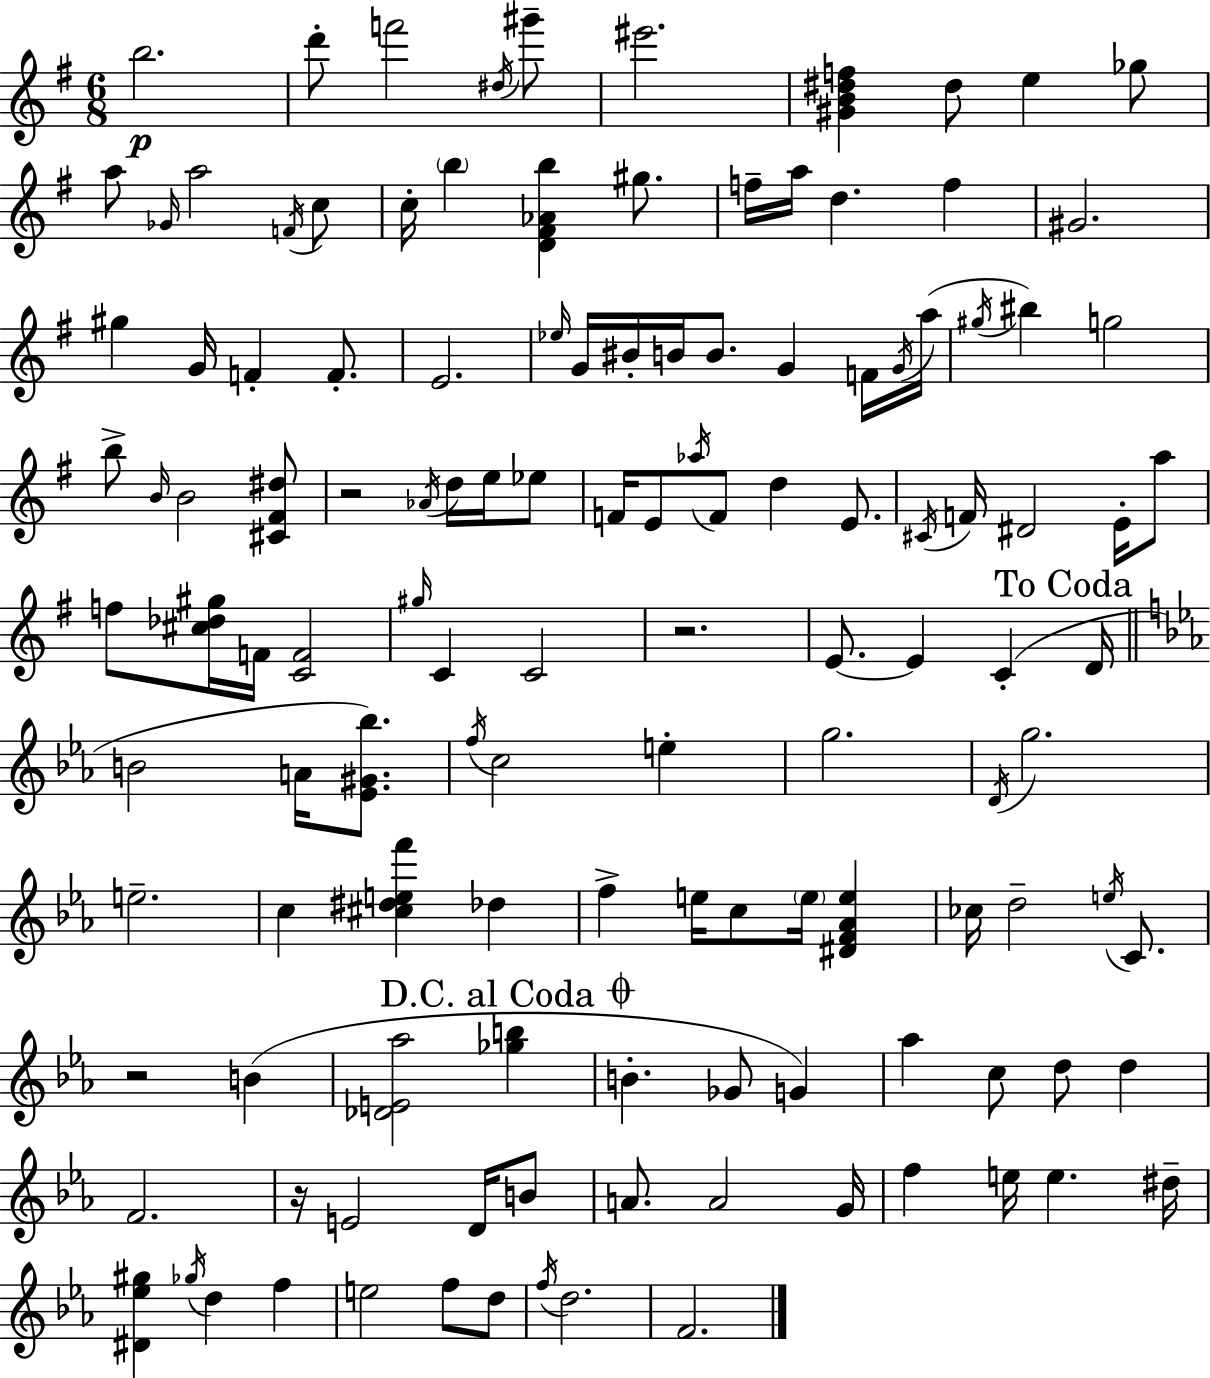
{
  \clef treble
  \numericTimeSignature
  \time 6/8
  \key g \major
  b''2.\p | d'''8-. f'''2 \acciaccatura { dis''16 } gis'''8-- | eis'''2. | <gis' b' dis'' f''>4 dis''8 e''4 ges''8 | \break a''8 \grace { ges'16 } a''2 \acciaccatura { f'16 } c''8 | c''16-. \parenthesize b''4 <d' fis' aes' b''>4 gis''8. | f''16-- a''16 d''4. f''4 | gis'2. | \break gis''4 g'16 f'4-. f'8.-. | e'2. | \grace { ees''16 } g'16 bis'16-. b'16 b'8. g'4 f'16 \acciaccatura { g'16 }( a''16 | \acciaccatura { gis''16 } bis''4) g''2 | \break b''8-> \grace { b'16 } b'2 <cis' fis' dis''>8 | r2 \acciaccatura { aes'16 } d''16 e''16 ees''8 | f'16 e'8 \acciaccatura { aes''16 } f'8 d''4 e'8. | \acciaccatura { cis'16 } f'16 dis'2 e'16-. a''8 | \break f''8 <cis'' des'' gis''>16 f'16 <c' f'>2 | \grace { gis''16 } c'4 c'2 | r2. | e'8.~ e'4 c'4-.( d'16 | \break \once \override Score.RehearsalMark.break-visibility = #begin-of-line-invisible \once \override Score.RehearsalMark.self-alignment-X = #RIGHT \mark "To Coda" \bar "||" \break \key ees \major b'2 a'16 <ees' gis' bes''>8.) | \acciaccatura { f''16 } c''2 e''4-. | g''2. | \acciaccatura { d'16 } g''2. | \break e''2.-- | c''4 <cis'' dis'' e'' f'''>4 des''4 | f''4-> e''16 c''8 \parenthesize e''16 <dis' f' aes' e''>4 | ces''16 d''2-- \acciaccatura { e''16 } c'8. | \break r2 b'4( | <des' e' aes''>2 <ges'' b''>4 | \once \override Score.RehearsalMark.break-visibility = #begin-of-line-invisible \once \override Score.RehearsalMark.self-alignment-X = #RIGHT \mark "D.C. al Coda" <>^\markup { \musicglyph "scripts.coda" } b'4.-. ges'8 g'4) | aes''4 c''8 d''8 d''4 | \break f'2. | r16 e'2 d'16 b'8 | a'8. a'2 g'16 | f''4 e''16 e''4. dis''16-- | \break <dis' ees'' gis''>4 \acciaccatura { ges''16 } d''4 f''4 | e''2 f''8 d''8 | \acciaccatura { f''16 } d''2. | f'2. | \break \bar "|."
}